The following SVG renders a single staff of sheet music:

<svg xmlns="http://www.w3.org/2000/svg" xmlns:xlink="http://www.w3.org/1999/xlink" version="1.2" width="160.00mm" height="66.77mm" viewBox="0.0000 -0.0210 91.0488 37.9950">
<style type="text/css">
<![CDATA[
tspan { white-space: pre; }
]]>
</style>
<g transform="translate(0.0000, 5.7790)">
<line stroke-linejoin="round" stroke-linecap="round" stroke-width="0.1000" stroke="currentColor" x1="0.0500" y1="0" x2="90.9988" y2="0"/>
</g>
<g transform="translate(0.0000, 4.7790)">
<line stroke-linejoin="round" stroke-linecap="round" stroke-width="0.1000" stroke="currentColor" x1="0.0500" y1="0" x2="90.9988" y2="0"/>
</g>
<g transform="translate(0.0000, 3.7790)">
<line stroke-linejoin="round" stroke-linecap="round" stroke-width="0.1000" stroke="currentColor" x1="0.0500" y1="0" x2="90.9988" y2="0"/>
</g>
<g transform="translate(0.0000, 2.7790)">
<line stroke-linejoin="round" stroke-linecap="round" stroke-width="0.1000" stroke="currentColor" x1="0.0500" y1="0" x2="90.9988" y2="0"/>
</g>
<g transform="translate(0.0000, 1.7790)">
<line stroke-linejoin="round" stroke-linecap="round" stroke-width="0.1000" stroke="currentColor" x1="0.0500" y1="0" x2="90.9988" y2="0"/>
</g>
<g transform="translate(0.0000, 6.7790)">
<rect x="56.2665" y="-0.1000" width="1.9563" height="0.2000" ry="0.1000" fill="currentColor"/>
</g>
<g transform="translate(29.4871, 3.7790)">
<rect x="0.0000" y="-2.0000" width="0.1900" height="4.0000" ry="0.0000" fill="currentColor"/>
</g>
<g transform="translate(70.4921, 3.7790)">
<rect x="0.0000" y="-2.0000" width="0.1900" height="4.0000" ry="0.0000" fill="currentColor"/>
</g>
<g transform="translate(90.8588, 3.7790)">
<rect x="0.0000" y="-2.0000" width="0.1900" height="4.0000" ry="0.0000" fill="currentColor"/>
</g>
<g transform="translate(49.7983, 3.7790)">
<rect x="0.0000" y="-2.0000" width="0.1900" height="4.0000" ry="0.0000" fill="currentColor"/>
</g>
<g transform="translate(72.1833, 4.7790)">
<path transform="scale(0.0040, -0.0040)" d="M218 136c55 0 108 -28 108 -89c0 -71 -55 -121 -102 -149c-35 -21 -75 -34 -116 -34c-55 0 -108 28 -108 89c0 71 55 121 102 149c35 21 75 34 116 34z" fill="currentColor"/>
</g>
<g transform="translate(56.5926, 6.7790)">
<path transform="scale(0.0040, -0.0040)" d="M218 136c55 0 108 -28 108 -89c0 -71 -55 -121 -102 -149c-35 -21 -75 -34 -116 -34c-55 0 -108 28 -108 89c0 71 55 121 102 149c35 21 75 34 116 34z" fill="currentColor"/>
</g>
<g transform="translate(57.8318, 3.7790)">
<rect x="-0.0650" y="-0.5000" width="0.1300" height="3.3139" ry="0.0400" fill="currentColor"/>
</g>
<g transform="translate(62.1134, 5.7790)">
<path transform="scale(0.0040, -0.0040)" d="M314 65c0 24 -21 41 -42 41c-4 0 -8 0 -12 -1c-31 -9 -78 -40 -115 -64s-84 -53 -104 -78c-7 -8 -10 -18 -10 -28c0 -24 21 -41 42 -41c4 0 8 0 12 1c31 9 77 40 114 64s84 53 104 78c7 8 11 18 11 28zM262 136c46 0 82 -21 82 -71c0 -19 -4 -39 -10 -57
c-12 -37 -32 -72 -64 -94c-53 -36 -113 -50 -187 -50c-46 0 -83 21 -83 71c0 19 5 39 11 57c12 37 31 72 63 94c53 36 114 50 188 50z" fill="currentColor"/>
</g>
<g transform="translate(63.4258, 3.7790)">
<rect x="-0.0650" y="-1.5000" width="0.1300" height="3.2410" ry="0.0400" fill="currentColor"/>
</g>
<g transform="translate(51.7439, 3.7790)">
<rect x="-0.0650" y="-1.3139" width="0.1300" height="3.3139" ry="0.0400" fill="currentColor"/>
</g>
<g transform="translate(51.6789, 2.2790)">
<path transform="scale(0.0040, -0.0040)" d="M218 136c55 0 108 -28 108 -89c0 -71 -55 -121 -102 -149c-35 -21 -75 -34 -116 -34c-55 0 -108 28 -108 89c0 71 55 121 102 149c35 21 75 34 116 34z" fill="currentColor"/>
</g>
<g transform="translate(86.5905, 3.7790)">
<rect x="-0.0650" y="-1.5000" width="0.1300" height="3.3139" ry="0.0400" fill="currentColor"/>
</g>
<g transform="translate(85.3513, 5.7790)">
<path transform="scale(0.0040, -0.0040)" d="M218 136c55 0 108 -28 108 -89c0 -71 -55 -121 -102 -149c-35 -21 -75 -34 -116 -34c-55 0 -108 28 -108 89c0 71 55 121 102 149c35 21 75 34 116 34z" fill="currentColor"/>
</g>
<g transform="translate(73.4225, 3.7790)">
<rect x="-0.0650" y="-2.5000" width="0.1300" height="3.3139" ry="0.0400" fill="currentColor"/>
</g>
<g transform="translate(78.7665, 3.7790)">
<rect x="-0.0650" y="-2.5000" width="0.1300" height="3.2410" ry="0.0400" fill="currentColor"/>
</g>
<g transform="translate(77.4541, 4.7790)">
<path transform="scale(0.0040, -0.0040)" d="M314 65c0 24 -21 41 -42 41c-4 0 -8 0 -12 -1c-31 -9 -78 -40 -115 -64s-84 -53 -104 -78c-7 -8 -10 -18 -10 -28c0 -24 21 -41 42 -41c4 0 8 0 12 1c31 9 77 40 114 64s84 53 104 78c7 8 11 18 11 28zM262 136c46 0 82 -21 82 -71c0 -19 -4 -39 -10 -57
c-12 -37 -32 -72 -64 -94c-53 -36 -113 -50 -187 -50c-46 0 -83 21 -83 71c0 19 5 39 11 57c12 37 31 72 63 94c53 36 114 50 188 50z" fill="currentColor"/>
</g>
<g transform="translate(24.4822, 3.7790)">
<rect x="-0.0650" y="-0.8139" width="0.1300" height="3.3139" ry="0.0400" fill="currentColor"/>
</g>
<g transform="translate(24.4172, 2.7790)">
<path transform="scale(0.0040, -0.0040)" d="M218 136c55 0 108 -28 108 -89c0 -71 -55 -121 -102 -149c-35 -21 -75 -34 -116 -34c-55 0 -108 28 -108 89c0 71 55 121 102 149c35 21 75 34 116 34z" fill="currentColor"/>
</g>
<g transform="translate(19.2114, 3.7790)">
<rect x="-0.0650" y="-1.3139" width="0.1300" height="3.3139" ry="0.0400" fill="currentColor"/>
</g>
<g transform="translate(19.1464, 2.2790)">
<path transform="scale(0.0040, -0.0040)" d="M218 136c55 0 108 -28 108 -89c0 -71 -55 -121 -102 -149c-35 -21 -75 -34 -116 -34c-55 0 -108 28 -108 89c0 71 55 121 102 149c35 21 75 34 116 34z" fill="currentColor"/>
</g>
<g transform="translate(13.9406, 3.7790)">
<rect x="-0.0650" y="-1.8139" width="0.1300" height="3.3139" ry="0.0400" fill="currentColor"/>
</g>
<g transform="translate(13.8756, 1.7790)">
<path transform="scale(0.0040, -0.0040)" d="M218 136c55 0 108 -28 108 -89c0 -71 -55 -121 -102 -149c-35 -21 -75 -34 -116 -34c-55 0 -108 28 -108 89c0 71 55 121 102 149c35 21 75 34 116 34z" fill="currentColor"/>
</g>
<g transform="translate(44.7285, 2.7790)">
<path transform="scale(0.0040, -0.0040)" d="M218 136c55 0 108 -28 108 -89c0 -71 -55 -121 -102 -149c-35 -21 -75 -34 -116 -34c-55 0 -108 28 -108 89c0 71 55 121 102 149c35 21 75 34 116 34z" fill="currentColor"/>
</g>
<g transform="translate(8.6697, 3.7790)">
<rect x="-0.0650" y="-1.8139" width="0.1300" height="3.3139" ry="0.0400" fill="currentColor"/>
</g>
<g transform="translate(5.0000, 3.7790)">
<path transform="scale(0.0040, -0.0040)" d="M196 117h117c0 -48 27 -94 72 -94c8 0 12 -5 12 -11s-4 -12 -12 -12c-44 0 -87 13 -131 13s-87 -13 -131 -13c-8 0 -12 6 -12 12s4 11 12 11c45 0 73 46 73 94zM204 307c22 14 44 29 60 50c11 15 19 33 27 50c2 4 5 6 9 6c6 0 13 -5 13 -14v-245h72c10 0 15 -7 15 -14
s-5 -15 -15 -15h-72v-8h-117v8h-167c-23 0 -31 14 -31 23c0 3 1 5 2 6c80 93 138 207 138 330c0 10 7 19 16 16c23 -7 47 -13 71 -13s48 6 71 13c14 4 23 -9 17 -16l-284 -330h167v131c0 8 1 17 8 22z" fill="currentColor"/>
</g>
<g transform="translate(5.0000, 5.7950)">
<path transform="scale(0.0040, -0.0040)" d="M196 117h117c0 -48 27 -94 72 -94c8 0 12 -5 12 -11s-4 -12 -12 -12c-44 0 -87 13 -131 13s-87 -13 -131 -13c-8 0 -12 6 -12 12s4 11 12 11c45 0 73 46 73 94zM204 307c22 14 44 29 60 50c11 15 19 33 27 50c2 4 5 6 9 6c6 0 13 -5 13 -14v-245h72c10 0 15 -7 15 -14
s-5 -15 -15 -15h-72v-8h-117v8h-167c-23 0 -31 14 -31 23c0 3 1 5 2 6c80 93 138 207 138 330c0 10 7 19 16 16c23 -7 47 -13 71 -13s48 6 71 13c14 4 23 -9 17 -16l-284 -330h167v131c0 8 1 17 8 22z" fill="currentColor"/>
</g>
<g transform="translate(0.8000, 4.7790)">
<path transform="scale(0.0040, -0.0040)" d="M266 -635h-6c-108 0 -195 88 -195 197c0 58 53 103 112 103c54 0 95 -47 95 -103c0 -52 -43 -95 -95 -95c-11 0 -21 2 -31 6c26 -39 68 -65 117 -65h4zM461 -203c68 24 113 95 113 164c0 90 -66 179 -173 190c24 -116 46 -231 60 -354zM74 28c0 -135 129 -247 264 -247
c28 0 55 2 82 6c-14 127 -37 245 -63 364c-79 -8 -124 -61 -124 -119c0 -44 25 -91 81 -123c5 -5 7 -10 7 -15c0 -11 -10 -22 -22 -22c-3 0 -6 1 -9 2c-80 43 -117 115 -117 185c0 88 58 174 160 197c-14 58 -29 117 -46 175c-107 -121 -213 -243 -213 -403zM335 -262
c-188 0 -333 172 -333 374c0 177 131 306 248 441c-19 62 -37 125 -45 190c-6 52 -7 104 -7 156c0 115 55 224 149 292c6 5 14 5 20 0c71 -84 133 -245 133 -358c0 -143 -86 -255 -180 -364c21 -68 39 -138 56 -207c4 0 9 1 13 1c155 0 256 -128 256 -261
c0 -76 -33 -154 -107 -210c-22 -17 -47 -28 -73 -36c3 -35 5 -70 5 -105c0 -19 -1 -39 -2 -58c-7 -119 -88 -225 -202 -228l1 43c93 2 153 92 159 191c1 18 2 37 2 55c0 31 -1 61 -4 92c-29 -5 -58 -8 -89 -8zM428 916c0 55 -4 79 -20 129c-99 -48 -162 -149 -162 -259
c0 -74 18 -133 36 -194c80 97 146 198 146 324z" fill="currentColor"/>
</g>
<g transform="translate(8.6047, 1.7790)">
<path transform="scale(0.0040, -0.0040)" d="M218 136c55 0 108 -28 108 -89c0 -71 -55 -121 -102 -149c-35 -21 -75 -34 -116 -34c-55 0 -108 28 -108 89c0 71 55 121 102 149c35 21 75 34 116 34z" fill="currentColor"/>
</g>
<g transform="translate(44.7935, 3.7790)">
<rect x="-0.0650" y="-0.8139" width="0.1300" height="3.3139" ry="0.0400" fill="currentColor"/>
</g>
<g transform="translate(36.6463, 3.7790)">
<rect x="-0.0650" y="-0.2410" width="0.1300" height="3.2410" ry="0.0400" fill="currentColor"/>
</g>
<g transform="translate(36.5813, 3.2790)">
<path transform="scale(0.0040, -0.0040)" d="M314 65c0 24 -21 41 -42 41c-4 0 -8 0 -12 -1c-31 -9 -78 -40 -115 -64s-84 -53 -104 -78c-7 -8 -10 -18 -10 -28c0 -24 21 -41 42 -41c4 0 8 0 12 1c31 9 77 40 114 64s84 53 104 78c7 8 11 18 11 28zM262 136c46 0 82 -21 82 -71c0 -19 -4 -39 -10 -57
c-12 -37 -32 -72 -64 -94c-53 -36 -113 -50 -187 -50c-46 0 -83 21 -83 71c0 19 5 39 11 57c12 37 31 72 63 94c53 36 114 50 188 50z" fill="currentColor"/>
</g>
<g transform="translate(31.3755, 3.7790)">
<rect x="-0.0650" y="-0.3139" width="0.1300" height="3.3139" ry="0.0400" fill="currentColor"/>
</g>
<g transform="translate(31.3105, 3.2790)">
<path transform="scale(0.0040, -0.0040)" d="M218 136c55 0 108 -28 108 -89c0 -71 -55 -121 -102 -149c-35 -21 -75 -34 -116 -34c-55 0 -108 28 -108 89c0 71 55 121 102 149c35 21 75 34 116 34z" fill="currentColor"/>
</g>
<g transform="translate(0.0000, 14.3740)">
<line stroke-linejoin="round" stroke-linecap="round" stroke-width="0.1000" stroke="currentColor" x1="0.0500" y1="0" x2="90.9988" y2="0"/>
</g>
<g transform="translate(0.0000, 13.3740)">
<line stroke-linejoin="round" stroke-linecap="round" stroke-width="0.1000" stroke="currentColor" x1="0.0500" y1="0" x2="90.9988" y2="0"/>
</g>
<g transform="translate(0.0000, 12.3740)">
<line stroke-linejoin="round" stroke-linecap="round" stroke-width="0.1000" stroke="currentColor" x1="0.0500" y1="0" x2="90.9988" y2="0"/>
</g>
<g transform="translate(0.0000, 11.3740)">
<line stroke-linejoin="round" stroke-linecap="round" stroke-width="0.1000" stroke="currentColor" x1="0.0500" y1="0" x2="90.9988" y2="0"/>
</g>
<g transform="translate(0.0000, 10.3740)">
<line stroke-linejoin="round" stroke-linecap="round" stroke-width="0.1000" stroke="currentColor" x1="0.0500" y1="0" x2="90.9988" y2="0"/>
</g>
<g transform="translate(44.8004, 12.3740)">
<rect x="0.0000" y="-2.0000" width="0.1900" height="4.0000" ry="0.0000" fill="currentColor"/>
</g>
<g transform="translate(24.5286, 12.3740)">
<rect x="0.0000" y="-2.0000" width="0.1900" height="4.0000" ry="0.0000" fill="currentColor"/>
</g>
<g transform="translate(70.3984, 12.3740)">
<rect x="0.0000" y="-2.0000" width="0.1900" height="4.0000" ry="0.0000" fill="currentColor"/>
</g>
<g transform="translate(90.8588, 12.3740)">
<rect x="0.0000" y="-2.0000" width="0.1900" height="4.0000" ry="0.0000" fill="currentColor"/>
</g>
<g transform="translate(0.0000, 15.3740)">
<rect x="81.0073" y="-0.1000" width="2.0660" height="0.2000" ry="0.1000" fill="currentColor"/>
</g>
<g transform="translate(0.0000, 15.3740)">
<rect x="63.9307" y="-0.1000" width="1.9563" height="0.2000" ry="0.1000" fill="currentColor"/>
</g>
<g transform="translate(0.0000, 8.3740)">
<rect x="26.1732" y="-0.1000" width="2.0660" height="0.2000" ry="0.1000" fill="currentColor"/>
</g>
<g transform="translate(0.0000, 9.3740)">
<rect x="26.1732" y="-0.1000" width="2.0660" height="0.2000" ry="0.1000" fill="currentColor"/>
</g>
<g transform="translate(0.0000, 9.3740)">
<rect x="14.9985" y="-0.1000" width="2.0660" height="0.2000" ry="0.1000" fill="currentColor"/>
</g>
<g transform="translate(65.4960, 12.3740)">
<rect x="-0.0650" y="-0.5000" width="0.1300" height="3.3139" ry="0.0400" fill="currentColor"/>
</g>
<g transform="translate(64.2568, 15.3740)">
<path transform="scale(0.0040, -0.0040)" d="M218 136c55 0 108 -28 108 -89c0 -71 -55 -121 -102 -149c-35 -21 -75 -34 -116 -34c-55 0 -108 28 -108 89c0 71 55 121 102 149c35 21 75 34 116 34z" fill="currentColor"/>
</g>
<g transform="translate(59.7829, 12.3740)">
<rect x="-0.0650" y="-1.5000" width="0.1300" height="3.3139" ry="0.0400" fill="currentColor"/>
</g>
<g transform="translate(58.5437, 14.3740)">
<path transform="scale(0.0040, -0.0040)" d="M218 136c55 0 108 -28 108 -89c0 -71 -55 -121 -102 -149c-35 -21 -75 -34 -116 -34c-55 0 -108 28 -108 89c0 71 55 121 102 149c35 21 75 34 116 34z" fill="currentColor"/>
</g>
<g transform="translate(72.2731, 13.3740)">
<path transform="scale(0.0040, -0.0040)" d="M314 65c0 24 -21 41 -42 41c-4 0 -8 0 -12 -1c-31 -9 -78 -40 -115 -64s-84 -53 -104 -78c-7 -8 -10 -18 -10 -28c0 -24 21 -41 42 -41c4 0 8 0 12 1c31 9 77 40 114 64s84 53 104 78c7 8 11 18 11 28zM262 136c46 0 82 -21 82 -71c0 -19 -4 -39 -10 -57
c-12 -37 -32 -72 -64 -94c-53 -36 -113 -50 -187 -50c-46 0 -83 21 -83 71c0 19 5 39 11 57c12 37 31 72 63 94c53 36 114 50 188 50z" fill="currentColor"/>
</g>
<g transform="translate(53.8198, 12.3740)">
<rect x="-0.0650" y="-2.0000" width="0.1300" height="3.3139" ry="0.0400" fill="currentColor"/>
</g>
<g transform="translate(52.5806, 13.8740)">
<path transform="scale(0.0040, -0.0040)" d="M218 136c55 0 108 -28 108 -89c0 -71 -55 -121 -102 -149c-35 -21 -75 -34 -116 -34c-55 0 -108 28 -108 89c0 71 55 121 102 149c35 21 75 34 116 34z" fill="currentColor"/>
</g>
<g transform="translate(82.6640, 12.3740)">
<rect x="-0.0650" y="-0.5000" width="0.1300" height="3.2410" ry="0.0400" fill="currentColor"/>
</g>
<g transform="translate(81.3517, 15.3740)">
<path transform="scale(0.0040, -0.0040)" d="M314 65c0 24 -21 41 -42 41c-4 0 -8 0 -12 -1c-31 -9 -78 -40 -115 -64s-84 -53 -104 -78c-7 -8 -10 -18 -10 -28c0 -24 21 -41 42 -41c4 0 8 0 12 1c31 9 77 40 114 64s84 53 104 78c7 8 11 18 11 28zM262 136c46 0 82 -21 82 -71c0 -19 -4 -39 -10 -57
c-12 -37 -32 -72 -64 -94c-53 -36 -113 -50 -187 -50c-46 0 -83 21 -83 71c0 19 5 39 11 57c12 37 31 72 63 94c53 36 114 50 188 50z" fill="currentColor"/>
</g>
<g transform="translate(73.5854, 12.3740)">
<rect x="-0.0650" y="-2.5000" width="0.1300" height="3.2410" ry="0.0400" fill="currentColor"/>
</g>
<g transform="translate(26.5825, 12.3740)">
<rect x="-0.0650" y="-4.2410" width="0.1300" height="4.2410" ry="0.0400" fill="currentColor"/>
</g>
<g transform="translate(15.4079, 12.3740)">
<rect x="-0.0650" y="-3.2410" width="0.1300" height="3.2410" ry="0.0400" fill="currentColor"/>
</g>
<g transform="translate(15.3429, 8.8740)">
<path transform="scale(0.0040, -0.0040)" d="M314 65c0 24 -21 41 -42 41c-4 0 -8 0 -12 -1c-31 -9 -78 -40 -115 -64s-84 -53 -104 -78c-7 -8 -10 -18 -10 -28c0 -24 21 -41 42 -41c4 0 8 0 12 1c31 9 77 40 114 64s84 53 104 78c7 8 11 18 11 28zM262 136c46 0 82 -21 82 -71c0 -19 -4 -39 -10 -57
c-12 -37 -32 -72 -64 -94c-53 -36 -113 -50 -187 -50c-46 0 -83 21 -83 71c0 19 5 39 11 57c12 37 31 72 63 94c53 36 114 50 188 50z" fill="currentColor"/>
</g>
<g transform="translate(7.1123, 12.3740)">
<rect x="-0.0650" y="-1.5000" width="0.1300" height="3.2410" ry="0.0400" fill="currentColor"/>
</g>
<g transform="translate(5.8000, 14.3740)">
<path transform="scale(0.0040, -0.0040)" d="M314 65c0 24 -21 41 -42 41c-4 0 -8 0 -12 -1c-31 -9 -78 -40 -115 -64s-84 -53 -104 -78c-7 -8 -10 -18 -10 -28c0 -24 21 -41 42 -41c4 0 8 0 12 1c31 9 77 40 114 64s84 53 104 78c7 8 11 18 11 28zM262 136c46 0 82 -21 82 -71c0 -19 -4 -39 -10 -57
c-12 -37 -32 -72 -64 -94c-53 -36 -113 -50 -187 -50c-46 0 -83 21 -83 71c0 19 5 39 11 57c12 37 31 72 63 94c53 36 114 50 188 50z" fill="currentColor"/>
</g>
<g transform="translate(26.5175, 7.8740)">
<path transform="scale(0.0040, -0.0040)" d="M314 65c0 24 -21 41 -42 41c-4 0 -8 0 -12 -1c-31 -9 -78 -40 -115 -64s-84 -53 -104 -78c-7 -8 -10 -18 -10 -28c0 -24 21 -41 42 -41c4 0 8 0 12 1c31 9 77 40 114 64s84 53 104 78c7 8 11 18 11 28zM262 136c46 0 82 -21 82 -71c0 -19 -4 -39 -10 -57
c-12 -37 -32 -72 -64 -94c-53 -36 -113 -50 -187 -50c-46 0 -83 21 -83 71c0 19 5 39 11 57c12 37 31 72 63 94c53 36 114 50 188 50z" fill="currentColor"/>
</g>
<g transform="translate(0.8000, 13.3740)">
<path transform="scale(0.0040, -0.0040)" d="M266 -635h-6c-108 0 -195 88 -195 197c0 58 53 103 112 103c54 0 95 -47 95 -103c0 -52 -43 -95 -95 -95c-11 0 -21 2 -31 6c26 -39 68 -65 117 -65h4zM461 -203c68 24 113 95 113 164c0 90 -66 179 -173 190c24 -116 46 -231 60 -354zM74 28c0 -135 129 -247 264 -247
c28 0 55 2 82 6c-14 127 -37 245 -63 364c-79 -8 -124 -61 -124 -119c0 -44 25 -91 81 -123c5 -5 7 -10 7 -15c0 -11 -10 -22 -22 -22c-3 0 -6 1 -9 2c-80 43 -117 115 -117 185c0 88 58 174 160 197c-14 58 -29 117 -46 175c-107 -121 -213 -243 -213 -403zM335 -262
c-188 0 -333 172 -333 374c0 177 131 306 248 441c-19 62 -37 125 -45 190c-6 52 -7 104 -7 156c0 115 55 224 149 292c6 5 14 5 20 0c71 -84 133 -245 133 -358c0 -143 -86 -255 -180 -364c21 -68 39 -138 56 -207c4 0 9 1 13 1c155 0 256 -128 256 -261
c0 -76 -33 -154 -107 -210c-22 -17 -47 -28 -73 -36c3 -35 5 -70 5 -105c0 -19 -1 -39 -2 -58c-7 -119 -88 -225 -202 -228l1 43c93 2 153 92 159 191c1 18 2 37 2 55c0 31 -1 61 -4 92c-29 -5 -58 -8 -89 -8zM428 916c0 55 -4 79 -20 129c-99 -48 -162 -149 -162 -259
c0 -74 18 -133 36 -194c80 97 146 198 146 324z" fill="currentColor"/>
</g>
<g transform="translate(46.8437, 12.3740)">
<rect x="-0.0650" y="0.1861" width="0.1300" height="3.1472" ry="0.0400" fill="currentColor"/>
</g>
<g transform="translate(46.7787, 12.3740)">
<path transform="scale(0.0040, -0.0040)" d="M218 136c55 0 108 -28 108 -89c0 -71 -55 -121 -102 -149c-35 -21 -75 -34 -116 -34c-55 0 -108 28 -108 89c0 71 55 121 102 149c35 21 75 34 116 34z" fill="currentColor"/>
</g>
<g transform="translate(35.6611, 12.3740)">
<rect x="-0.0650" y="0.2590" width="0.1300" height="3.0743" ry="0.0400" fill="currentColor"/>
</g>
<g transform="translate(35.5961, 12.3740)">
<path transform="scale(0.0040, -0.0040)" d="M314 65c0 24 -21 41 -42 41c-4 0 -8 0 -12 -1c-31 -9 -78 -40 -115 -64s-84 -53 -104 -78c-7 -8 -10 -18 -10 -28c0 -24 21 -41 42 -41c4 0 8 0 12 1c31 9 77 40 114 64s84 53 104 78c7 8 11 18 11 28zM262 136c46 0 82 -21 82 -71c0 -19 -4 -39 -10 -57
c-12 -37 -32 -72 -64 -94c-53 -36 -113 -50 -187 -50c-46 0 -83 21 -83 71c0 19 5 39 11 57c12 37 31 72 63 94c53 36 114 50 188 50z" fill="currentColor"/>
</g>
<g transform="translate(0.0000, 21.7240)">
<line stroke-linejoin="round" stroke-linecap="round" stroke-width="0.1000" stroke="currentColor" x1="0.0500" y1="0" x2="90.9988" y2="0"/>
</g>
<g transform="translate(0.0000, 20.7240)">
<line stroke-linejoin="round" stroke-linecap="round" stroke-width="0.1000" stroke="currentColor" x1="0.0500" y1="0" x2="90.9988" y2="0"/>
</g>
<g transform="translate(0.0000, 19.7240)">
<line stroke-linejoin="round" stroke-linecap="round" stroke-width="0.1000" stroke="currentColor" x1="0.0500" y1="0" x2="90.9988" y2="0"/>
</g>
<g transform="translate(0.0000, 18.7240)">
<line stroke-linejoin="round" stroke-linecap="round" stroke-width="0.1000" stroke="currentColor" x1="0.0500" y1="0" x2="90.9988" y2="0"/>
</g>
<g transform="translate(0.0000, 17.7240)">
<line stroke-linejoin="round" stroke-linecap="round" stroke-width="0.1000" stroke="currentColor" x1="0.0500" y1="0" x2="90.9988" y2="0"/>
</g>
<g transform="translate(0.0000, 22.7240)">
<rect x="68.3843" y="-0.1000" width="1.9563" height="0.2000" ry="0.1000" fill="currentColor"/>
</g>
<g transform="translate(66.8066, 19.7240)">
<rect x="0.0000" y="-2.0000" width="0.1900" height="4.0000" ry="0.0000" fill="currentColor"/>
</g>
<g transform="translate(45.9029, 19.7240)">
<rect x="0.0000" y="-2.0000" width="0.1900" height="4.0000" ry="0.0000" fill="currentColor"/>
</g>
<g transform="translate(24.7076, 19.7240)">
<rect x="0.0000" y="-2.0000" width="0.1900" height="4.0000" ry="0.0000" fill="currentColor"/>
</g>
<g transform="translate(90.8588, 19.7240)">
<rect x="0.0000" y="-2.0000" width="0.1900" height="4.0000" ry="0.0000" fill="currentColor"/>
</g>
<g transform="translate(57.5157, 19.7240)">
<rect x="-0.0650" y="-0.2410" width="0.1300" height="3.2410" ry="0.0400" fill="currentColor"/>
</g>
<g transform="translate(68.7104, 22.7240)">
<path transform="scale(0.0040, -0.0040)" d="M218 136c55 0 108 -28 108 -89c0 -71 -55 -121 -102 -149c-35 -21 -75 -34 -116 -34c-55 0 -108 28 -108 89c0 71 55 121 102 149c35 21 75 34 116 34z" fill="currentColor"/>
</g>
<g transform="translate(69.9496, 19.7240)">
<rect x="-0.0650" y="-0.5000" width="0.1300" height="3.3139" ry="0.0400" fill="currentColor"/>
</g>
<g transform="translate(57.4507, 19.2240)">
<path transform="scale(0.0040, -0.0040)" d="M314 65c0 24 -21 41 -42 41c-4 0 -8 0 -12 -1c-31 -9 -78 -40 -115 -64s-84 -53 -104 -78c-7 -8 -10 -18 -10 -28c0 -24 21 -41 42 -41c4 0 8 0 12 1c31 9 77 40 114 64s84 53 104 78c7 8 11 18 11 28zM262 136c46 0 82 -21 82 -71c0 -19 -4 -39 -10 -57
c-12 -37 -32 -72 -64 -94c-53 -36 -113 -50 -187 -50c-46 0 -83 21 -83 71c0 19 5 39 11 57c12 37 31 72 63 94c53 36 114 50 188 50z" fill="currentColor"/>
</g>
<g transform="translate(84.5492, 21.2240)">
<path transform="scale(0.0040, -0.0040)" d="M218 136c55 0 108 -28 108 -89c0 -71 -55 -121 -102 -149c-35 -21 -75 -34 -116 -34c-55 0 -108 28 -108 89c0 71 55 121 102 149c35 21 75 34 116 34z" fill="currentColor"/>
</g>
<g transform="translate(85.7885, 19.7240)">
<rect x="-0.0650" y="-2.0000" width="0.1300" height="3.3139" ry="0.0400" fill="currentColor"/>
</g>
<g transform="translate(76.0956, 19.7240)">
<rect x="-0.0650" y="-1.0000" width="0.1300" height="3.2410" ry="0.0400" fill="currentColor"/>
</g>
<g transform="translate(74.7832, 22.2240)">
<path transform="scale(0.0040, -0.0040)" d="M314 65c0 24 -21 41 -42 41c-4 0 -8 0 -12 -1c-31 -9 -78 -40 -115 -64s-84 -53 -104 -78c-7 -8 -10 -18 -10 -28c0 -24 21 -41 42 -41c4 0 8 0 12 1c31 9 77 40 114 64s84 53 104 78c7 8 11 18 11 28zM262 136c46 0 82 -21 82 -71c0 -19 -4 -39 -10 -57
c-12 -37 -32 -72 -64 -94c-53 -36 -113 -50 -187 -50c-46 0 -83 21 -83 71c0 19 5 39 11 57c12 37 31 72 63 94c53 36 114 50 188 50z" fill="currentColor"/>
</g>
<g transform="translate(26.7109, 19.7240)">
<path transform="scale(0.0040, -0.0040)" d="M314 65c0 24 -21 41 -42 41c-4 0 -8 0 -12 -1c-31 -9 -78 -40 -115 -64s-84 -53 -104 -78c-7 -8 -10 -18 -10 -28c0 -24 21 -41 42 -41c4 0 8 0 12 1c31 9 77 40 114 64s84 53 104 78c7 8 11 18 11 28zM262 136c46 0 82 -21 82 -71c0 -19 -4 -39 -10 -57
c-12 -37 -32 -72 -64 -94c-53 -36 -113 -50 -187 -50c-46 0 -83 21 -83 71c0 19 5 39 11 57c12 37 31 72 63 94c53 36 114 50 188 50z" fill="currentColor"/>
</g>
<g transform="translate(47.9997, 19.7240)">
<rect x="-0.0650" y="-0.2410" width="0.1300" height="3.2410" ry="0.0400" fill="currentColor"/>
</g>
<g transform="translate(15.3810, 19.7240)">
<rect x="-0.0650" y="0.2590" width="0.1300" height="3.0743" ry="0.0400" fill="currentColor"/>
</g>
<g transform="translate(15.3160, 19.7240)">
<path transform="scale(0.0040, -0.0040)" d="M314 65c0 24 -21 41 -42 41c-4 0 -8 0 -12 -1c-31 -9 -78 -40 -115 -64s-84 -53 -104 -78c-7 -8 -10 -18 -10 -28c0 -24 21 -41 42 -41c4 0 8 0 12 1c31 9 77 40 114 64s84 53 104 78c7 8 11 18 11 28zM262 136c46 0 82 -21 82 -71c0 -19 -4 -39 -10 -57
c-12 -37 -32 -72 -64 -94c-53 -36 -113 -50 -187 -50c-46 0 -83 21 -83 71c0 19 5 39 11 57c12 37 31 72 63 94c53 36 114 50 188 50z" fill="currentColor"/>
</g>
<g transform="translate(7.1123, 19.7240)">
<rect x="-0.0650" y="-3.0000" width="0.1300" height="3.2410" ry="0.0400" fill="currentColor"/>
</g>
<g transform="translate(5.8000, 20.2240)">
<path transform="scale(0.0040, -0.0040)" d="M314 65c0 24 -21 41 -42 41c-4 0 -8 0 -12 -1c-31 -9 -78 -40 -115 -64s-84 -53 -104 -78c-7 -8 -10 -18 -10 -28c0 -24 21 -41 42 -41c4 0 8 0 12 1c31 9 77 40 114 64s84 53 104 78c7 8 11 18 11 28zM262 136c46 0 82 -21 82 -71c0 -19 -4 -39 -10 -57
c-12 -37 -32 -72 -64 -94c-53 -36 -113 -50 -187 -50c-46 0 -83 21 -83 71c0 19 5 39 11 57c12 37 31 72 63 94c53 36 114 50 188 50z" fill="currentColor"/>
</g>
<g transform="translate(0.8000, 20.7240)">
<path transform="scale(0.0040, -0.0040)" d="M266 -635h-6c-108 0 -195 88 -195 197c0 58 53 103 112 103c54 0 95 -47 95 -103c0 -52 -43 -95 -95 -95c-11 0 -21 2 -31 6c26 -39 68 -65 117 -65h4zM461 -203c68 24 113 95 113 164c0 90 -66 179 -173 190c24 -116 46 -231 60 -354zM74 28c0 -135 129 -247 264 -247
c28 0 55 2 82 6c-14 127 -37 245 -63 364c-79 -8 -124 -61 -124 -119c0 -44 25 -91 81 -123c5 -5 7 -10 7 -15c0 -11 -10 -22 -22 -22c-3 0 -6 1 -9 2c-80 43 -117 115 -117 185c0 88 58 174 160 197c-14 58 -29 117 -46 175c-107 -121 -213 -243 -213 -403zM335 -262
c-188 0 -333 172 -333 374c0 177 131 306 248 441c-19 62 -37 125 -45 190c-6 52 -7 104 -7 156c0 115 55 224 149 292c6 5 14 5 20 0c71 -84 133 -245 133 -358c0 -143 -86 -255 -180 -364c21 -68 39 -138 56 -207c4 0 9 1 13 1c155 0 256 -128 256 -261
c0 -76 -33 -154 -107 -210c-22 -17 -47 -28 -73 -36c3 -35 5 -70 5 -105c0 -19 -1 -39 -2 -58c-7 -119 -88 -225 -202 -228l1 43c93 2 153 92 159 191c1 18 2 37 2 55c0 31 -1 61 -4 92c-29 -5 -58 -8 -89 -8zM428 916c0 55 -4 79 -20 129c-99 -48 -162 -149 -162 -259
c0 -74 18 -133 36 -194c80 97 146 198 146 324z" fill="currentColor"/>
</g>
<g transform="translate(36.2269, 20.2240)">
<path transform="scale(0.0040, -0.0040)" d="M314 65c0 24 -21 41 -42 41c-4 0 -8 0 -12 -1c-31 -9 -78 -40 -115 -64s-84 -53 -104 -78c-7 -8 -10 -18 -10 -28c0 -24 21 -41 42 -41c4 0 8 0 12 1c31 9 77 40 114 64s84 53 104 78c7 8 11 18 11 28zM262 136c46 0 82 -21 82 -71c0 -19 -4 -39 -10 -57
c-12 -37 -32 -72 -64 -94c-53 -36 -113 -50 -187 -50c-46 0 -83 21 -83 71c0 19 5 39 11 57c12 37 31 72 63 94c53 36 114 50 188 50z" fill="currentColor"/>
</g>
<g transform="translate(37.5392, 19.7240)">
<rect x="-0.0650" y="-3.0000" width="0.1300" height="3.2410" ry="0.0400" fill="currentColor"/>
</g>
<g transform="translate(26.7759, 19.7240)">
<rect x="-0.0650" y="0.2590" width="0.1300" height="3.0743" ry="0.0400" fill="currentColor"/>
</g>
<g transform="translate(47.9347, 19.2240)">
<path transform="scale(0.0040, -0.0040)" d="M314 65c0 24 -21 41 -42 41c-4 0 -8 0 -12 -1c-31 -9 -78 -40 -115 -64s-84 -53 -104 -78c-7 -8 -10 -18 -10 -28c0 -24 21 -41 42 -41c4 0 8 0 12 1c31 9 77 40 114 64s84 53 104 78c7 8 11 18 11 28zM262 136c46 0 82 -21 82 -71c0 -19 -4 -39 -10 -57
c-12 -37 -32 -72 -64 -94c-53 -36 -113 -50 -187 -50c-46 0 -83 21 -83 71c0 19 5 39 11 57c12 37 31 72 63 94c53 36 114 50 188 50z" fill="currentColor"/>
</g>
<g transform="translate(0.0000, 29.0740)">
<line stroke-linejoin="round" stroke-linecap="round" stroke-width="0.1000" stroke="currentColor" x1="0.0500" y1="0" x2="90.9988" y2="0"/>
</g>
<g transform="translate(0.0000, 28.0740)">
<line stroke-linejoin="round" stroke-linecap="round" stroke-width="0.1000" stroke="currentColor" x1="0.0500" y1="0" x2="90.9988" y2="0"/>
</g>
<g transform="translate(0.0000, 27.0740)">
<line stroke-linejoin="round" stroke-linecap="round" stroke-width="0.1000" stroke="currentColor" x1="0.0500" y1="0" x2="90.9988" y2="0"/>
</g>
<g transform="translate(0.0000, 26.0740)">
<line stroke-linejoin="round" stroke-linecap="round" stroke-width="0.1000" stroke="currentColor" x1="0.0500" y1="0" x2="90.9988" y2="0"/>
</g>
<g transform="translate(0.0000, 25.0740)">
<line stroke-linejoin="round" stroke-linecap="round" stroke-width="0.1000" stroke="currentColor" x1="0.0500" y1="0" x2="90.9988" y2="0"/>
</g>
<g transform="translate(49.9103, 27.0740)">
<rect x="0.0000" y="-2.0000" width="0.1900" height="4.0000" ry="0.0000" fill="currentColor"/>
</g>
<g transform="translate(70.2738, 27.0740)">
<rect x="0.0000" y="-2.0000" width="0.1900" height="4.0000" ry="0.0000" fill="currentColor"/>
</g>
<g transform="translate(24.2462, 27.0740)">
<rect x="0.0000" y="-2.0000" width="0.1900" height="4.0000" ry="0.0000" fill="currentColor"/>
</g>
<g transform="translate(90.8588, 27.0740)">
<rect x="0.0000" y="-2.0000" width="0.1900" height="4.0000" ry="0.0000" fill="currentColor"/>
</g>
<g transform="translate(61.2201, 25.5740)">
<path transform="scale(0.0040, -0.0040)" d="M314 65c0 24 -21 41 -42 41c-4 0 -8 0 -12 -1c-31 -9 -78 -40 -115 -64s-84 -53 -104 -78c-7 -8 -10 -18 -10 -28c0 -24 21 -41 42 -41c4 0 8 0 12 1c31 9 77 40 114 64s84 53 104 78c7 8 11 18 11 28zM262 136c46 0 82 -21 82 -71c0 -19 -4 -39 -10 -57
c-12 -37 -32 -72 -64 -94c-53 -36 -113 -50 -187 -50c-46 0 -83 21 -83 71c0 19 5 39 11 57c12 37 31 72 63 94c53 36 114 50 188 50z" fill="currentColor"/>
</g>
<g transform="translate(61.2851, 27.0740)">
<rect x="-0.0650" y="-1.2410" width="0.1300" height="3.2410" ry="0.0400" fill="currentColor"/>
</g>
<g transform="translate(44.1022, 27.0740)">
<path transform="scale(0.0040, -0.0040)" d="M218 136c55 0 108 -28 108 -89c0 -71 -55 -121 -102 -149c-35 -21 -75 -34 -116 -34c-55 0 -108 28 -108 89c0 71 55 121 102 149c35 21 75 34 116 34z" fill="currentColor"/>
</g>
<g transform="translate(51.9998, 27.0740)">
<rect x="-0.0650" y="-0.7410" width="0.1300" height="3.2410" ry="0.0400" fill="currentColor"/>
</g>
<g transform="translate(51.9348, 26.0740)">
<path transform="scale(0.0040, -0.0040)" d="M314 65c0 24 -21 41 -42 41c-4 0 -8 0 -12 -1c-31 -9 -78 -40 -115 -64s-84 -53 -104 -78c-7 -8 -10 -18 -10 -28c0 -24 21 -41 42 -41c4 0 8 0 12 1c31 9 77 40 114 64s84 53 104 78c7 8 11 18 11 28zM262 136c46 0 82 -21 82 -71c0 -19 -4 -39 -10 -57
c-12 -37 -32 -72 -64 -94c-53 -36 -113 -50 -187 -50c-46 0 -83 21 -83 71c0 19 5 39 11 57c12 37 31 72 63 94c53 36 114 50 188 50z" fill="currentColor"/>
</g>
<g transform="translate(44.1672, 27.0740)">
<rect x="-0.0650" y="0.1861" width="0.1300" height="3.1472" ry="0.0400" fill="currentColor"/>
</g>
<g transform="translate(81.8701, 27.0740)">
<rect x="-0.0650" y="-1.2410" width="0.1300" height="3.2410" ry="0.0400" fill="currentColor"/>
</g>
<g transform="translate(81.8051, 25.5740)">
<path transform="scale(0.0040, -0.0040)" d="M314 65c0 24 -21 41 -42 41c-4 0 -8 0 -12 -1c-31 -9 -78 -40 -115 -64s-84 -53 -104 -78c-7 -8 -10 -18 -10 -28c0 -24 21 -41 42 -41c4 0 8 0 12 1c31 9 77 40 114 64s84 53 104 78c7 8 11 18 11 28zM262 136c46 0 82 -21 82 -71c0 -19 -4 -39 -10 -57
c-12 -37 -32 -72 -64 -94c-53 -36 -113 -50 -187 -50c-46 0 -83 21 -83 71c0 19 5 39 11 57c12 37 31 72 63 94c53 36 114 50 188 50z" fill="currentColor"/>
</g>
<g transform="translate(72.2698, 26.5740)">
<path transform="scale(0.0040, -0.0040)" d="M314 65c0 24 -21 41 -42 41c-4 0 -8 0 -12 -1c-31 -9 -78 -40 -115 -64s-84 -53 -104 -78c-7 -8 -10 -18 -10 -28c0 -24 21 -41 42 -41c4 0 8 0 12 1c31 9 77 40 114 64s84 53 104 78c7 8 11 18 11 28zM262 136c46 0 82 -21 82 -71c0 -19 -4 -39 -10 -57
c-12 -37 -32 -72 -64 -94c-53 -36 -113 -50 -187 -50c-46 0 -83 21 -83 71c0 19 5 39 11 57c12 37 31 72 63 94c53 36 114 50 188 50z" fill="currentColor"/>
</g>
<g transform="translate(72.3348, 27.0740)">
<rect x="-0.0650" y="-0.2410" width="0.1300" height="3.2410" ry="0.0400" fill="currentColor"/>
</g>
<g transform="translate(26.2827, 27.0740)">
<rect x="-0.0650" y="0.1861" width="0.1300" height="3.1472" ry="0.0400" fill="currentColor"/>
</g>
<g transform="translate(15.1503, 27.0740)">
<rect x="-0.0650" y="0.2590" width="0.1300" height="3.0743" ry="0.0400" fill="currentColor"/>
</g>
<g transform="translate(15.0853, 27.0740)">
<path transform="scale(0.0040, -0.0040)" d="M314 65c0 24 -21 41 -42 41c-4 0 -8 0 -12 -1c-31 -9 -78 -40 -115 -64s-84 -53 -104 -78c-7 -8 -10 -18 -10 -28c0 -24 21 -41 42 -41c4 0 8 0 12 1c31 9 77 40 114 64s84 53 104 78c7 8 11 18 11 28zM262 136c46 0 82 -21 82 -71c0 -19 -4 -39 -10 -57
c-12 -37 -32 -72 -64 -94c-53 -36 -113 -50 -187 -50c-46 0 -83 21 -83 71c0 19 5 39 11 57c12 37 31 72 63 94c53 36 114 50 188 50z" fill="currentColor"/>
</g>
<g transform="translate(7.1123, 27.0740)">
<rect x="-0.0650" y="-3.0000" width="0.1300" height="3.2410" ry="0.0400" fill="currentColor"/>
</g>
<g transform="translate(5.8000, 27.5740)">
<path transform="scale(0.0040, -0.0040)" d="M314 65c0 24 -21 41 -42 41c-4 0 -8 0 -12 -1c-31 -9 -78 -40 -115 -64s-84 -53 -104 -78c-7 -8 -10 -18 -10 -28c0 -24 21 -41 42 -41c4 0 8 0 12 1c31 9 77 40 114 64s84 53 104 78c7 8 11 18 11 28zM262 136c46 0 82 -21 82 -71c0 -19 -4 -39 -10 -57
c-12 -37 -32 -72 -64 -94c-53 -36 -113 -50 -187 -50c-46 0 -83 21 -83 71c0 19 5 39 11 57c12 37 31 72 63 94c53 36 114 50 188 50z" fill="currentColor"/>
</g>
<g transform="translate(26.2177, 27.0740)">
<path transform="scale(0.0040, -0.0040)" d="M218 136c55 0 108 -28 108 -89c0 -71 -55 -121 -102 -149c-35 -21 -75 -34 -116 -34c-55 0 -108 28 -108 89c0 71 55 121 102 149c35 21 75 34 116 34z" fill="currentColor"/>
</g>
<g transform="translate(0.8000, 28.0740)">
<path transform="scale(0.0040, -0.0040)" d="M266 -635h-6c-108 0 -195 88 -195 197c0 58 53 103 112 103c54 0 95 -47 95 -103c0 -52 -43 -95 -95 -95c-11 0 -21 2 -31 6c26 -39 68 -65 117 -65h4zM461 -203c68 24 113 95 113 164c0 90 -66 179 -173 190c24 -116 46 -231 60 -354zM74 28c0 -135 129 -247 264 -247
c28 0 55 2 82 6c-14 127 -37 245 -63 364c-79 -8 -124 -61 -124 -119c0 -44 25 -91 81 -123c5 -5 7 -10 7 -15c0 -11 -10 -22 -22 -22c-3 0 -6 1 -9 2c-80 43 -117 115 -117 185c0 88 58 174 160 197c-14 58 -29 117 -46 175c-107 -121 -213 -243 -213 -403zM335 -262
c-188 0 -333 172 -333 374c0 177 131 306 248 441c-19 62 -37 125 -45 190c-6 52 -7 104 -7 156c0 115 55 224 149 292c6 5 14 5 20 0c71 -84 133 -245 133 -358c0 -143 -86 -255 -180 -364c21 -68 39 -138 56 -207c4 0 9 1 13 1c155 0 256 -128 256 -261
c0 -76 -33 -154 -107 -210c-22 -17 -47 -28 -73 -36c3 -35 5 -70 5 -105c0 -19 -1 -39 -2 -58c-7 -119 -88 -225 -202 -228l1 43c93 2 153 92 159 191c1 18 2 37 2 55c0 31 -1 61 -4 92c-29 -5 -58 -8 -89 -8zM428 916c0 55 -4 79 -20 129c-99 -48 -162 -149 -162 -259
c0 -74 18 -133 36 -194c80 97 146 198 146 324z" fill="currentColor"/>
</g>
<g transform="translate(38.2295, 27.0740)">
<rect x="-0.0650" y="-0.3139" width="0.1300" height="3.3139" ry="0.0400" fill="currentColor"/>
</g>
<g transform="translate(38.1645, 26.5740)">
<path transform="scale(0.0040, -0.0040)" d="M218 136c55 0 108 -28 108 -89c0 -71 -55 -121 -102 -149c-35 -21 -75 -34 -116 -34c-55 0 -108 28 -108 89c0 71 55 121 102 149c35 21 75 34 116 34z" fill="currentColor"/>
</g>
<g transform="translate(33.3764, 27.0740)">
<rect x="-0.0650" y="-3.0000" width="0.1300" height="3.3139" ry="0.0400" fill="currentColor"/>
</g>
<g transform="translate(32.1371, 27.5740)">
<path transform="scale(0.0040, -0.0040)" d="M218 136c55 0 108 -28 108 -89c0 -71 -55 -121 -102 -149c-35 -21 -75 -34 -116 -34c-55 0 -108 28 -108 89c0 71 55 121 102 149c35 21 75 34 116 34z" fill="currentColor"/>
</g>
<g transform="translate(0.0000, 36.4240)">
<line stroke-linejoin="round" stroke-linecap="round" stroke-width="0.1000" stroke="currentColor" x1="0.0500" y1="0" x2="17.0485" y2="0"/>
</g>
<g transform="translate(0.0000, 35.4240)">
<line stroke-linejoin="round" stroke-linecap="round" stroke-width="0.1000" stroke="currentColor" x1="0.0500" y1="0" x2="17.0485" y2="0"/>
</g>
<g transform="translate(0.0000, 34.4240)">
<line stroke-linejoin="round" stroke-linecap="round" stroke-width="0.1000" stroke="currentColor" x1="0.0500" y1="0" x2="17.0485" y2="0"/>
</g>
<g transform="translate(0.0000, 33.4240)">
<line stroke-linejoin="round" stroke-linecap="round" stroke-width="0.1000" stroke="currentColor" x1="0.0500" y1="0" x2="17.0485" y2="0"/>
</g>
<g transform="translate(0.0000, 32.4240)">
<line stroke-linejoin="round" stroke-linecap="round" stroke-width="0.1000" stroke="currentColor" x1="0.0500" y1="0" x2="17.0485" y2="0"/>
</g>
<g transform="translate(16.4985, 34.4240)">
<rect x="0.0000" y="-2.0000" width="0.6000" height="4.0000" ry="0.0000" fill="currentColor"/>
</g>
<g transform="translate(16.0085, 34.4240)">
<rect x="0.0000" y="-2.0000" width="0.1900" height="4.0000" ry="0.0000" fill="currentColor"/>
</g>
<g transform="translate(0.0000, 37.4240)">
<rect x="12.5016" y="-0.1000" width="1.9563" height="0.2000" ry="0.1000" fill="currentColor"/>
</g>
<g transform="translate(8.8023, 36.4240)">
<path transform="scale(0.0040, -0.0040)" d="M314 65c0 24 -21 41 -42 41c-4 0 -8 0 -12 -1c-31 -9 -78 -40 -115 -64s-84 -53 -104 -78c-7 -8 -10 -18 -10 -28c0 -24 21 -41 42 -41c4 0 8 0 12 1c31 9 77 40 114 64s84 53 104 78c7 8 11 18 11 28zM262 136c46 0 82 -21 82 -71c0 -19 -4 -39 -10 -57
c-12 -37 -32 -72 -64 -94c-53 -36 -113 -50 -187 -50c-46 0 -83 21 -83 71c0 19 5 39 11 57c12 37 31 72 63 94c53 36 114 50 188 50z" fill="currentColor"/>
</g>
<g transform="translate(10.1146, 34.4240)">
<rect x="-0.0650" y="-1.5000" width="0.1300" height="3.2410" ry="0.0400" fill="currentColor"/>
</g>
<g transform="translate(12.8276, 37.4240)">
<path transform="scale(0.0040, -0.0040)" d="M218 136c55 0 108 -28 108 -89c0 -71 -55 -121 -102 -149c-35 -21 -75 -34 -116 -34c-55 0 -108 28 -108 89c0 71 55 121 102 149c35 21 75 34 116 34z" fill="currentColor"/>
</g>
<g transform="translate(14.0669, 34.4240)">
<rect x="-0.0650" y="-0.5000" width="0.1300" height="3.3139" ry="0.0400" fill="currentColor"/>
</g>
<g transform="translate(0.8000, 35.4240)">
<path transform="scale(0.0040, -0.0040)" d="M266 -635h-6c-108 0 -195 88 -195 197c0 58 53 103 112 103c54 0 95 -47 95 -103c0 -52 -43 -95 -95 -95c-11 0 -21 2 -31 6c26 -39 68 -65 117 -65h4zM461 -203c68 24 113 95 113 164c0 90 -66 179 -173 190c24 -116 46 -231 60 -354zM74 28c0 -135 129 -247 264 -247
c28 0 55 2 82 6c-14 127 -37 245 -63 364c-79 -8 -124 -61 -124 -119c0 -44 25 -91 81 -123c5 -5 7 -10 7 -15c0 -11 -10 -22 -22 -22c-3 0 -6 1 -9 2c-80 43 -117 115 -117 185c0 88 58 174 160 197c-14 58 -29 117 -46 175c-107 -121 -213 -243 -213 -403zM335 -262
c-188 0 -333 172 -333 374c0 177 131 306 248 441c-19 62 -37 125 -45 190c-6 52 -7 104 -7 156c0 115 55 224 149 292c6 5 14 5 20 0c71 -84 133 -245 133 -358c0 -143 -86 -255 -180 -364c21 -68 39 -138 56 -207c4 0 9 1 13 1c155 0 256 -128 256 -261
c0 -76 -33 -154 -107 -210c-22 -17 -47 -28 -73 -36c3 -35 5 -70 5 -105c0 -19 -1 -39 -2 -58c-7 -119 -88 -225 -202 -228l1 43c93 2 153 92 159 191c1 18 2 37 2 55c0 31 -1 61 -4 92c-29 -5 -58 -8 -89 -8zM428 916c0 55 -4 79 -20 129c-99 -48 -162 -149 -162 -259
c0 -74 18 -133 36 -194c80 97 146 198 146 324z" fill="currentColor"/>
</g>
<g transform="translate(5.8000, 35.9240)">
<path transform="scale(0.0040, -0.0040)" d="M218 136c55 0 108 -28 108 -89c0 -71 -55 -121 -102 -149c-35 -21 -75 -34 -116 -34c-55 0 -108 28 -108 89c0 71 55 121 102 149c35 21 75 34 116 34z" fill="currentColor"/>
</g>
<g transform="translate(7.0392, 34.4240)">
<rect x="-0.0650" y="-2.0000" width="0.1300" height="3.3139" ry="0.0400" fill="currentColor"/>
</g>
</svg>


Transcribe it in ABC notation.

X:1
T:
M:4/4
L:1/8
K:C
f2 f2 e2 d2 | c2 c4 d2 | e2 C2 E4 | G2 G4 E2 |
E4 b4 | d'4 B4 | B2 F2 E2 C2 | G4 C4 |
A4 B4 | B4 A4 | c4 c4 | C2 D4 F2 |
A4 B4 | B2 A2 c2 B2 | d4 e4 | c4 e4 |
F2 E4 C2 |]